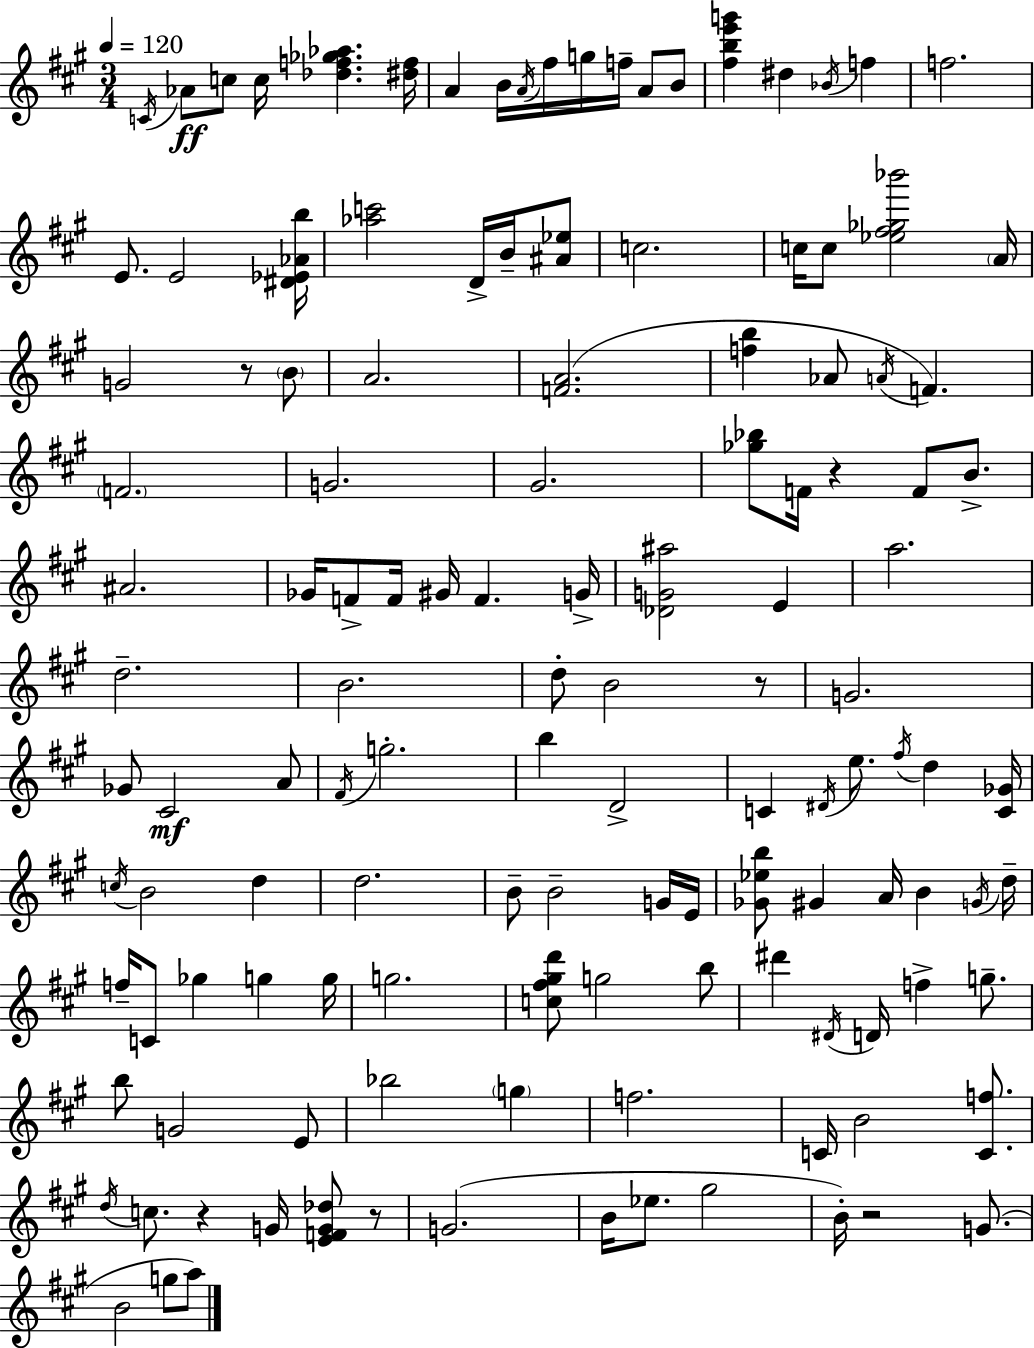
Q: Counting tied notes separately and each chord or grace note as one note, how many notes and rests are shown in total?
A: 130